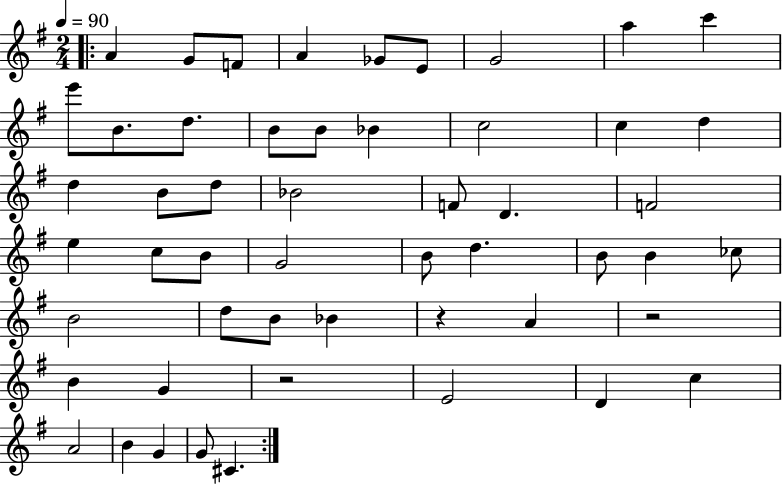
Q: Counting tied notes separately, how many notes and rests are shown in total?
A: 52